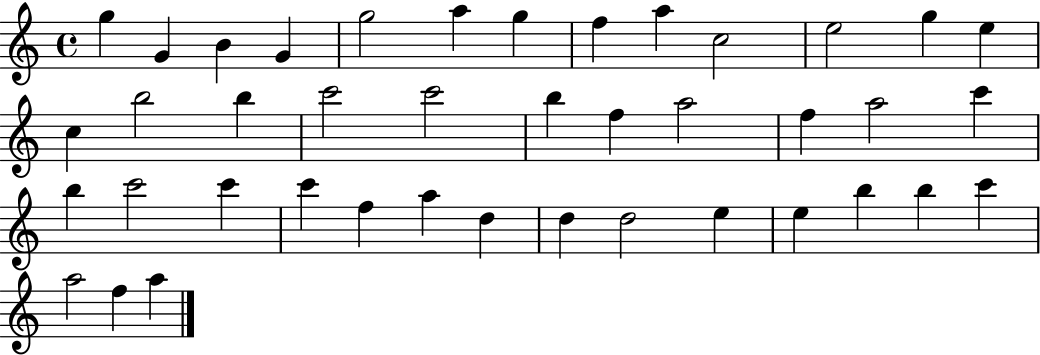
G5/q G4/q B4/q G4/q G5/h A5/q G5/q F5/q A5/q C5/h E5/h G5/q E5/q C5/q B5/h B5/q C6/h C6/h B5/q F5/q A5/h F5/q A5/h C6/q B5/q C6/h C6/q C6/q F5/q A5/q D5/q D5/q D5/h E5/q E5/q B5/q B5/q C6/q A5/h F5/q A5/q